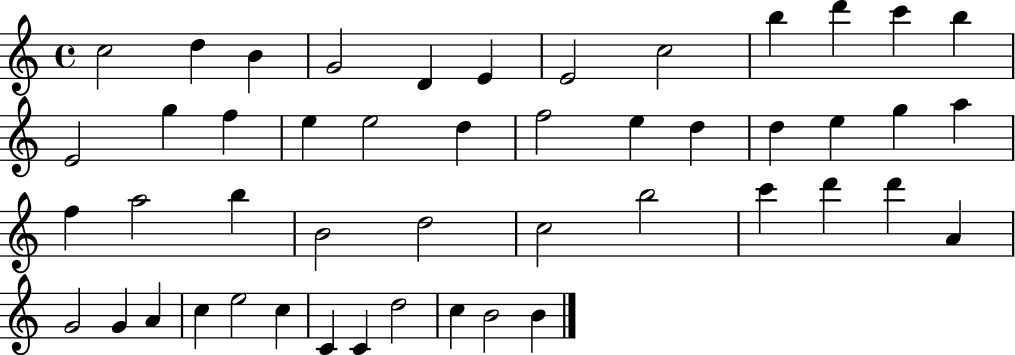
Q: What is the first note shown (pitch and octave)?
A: C5